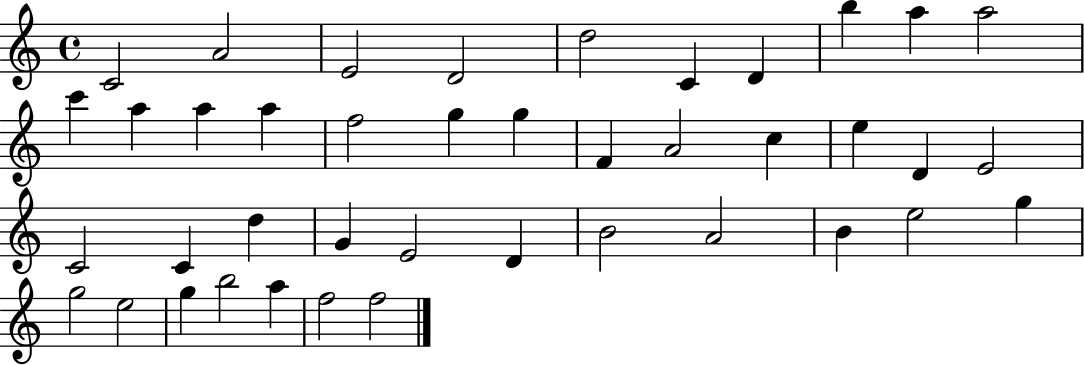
C4/h A4/h E4/h D4/h D5/h C4/q D4/q B5/q A5/q A5/h C6/q A5/q A5/q A5/q F5/h G5/q G5/q F4/q A4/h C5/q E5/q D4/q E4/h C4/h C4/q D5/q G4/q E4/h D4/q B4/h A4/h B4/q E5/h G5/q G5/h E5/h G5/q B5/h A5/q F5/h F5/h